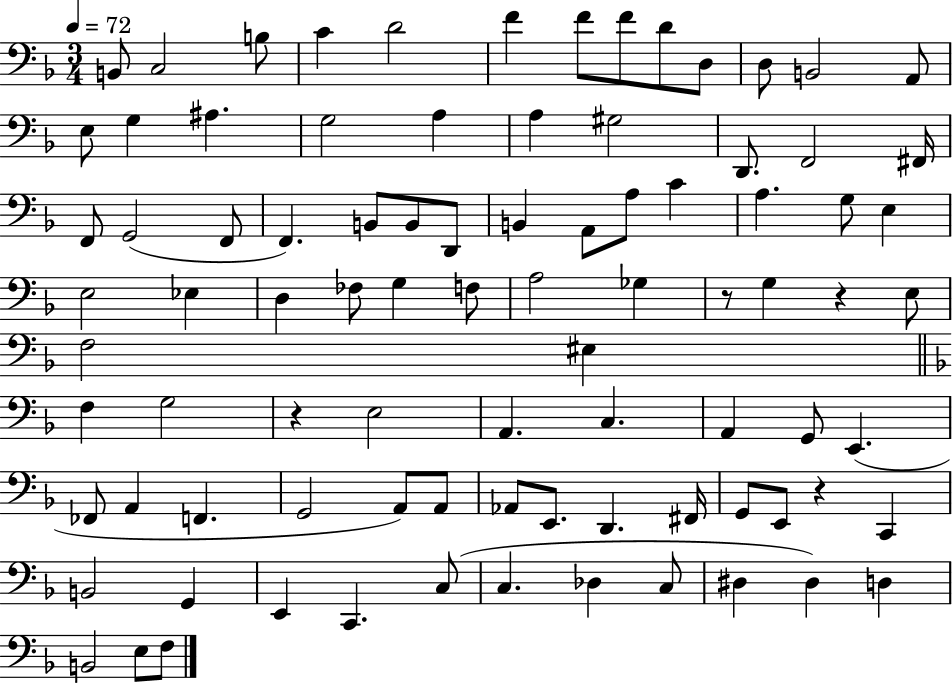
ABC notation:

X:1
T:
M:3/4
L:1/8
Q:1/4=72
K:F clef=bass
=B,, C,4 =B, | C2 D4 | F2 F F D D, | D, =B,,4 A,, |
E, G,2 ^A,3 | G,4 A,2 | A,2 ^G,4 | D,,3/2 F,,4 ^F,,/2 |
F,, (G,,4 F,, | F,,3) =B,, =B,, D,, | =B,,2 A,, A, C2 | A,3 G, E,2 |
E,4 _E,2 | D,2 _F, G,2 =F, | A,4 _G,2 | z G,2 z2 E, |
F,4 ^E,2 ||
K:Dm clef=bass
F,2 G,4 | z2 E,4 | A,,3 C,3 | A,,2 G,, (E,,3 |
_F,, A,,2 =F,,3 | G,,4 A,,) A,, | _A,, E,,3/2 D,,3 ^F,,/2 | G,, E,, z2 C,,2 |
=B,,4 G,,2 | E,,2 C,,3 (C, | C,3 _D,2 C, | ^D,2 ^D,2) =D,2 |
=B,,4 E, F, |]